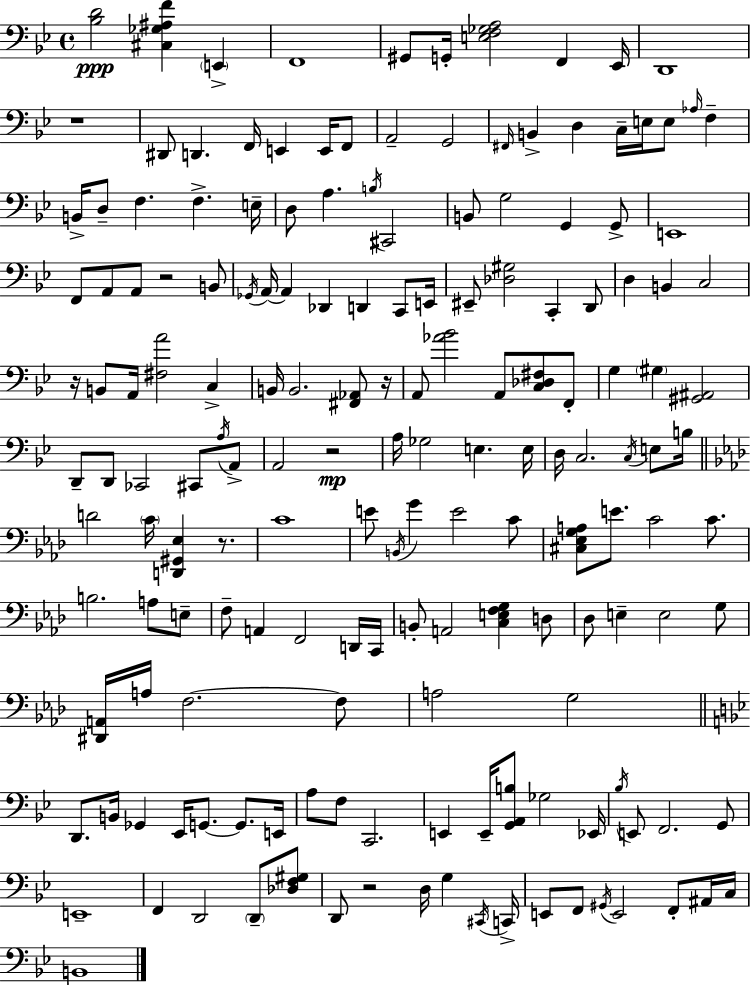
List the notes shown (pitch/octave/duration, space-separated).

[Bb3,D4]/h [C#3,Gb3,A#3,F4]/q E2/q F2/w G#2/e G2/s [E3,F3,Gb3,A3]/h F2/q Eb2/s D2/w R/w D#2/e D2/q. F2/s E2/q E2/s F2/e A2/h G2/h {F#2/s} B2/q D3/q C3/s E3/s E3/e {Ab3/s} F3/q B2/s D3/e F3/q. F3/q. E3/s D3/e A3/q. {B3/s} C#2/h B2/e G3/h G2/q G2/e E2/w F2/e A2/e A2/e R/h B2/e {Gb2/s} A2/s A2/q Db2/q D2/q C2/e E2/s E#2/e [Db3,G#3]/h C2/q D2/e D3/q B2/q C3/h R/s B2/e A2/s [F#3,A4]/h C3/q B2/s B2/h. [F#2,Ab2]/e R/s A2/e [Ab4,Bb4]/h A2/e [C3,Db3,F#3]/e F2/e G3/q G#3/q [G#2,A#2]/h D2/e D2/e Cb2/h C#2/e {A3/s} A2/e A2/h R/h A3/s Gb3/h E3/q. E3/s D3/s C3/h. {C3/s} E3/e B3/s D4/h C4/s [D2,G#2,Eb3]/q R/e. C4/w E4/e {B2/s} G4/q E4/h C4/e [C#3,Eb3,G3,A3]/e E4/e. C4/h C4/e. B3/h. A3/e E3/e F3/e A2/q F2/h D2/s C2/s B2/e A2/h [C3,E3,F3,G3]/q D3/e Db3/e E3/q E3/h G3/e [D#2,A2]/s A3/s F3/h. F3/e A3/h G3/h D2/e. B2/s Gb2/q Eb2/s G2/e. G2/e. E2/s A3/e F3/e C2/h. E2/q E2/s [G2,A2,B3]/e Gb3/h Eb2/s {Bb3/s} E2/e F2/h. G2/e E2/w F2/q D2/h D2/e [Db3,F3,G#3]/e D2/e R/h D3/s G3/q {C#2/s} C2/s E2/e F2/e {G#2/s} E2/h F2/e A#2/s C3/s B2/w